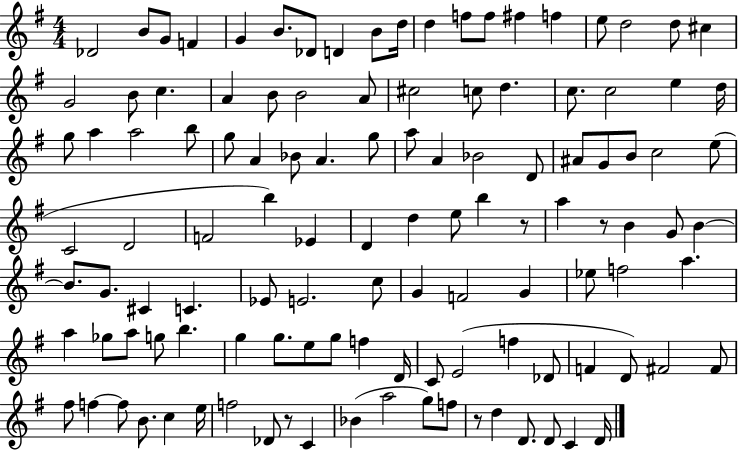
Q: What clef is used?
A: treble